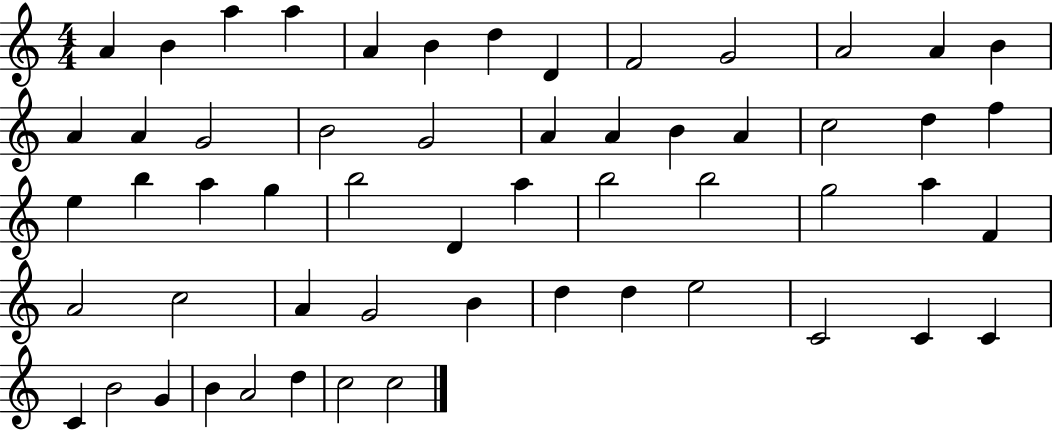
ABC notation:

X:1
T:
M:4/4
L:1/8
K:C
A2 B2 a2 a2 | A2 B2 d2 D2 | F4 G4 | A4 A2 B2 |
A2 A2 G4 | B4 G4 | A2 A2 B2 A2 | c4 d2 f2 |
e2 b2 a2 g2 | b4 D2 a2 | b4 b4 | g4 a2 F2 |
A4 c4 | A2 G4 B2 | d2 d2 e4 | C4 C2 C2 |
C2 B4 G2 | B2 A4 d2 | c4 c4 |]